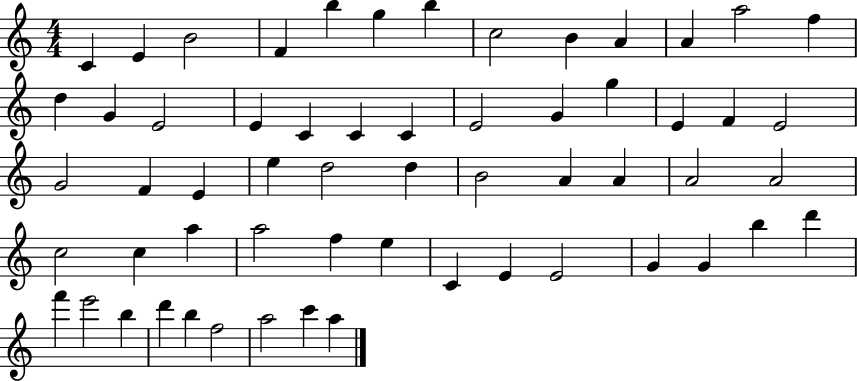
{
  \clef treble
  \numericTimeSignature
  \time 4/4
  \key c \major
  c'4 e'4 b'2 | f'4 b''4 g''4 b''4 | c''2 b'4 a'4 | a'4 a''2 f''4 | \break d''4 g'4 e'2 | e'4 c'4 c'4 c'4 | e'2 g'4 g''4 | e'4 f'4 e'2 | \break g'2 f'4 e'4 | e''4 d''2 d''4 | b'2 a'4 a'4 | a'2 a'2 | \break c''2 c''4 a''4 | a''2 f''4 e''4 | c'4 e'4 e'2 | g'4 g'4 b''4 d'''4 | \break f'''4 e'''2 b''4 | d'''4 b''4 f''2 | a''2 c'''4 a''4 | \bar "|."
}